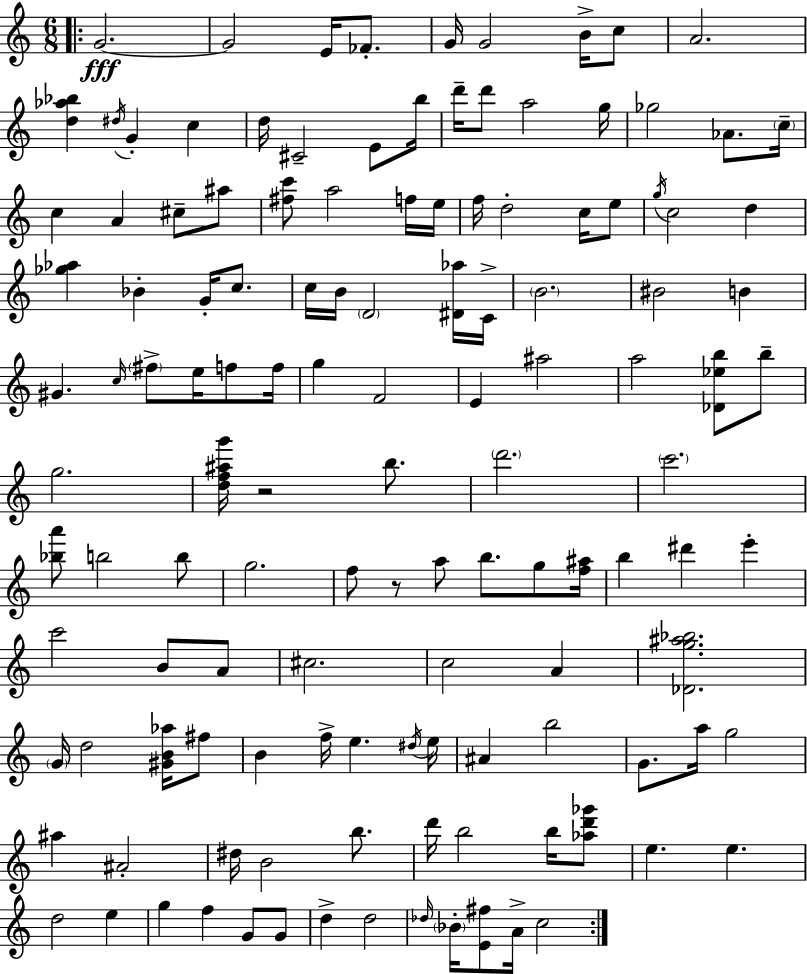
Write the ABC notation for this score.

X:1
T:
M:6/8
L:1/8
K:Am
|: !fff!G6- | G4 E/2 ._F3/2 | G/2 G4 !accent!B/2 c | A6 |
[d_a_b]2 {/^d/2} .G2 c2 | d/2 !tenuto!^C4 E b/2 | !tenuto!d'/2 d' a4 g/2 | _g4 _A3/2 !tenuto!c/2 |
c2 A2 !tenuto!^c ^a | [^fc'] a4 =f/2 e/2 | f/2 .d4 c/2 e | {/g/2} c4 d2 |
[_g_a]2 ._B2 .=G/2 c3/2 | c/2 B/2 D4 [^D_a]/2 !accent!C/2 | B6 | ^B4 =B2 |
^G3 {c/2} !accent!^f e/2 =f =f/2 | g2 F4 | E2 ^a4 | a4 [_D_eb] !tenuto!b |
g6 | [df^ag']/2 z4 b3/2 | d'6 | c'6 |
[_ba'] =b4 =b | g6 | f z a b3/2 g [f^a]/2 | b2 ^d'2 .e'2 |
c'4 B A | ^c6 | c4 A2 | [_Dg^a_b]6 |
G/2 d4 [^GB_a]/2 ^f | B2 !accent!f/2 e3 {/^d/2} e/2 | ^A2 b4 | G3/2 a/2 g4 |
^a2 .^A4 | ^d/2 B4 b3/2 | d'/2 b4 b/2 [_ad'_g'] | e3 e3 |
d4 e2 | g2 f2 G G | !accent!d2 d4 | {_d/2} ._B/2 [E^f] !accent!A/2 c4 :|